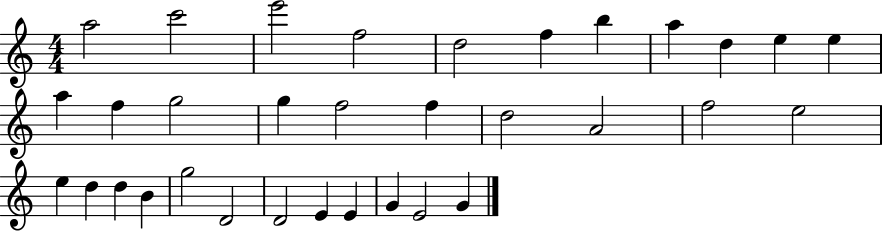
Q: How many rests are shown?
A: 0